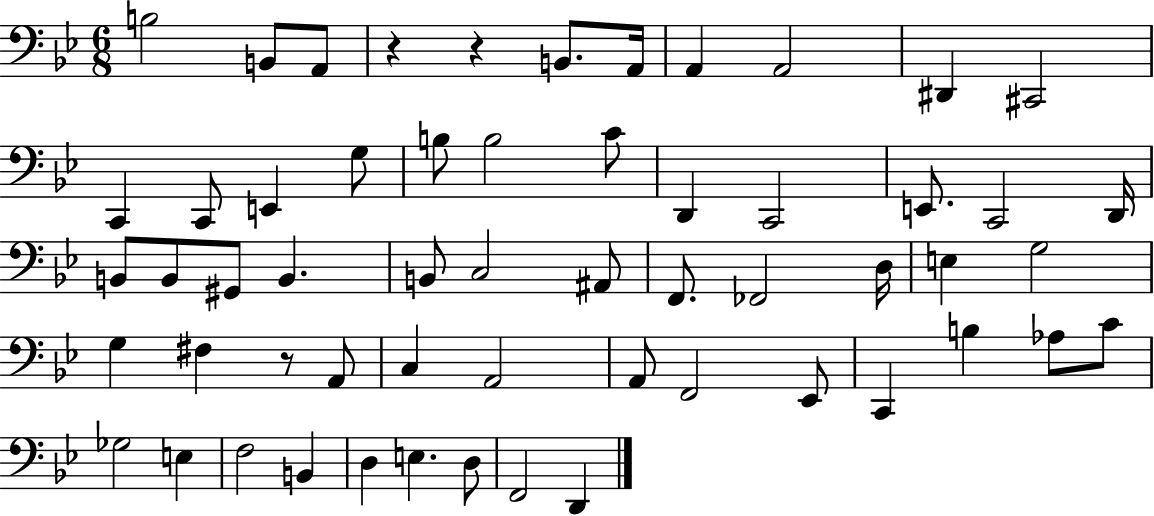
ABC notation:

X:1
T:
M:6/8
L:1/8
K:Bb clef=bass
=B,4 =B,, A,, | z2 z2 =B,,3/2 A,,/2 | A,,2 A,,4 | ^D,,2 ^C,,4 |
C,,2 C,, =E,,2 G, | =B, =B,4 C | D,,2 C,,4 | =E,,3/2 C,,4 D,,/2 |
=B,, =B,, ^G,, =B,,3 | =B,, C,4 ^A,, | F,,3/2 _F,,4 D,/2 | =E,2 G,4 |
G,2 ^F,2 z A,, | C,2 A,,4 | A,, F,,4 E,, | C,,2 =B,2 _A, C |
_G,4 =E,2 | F,4 =B,,2 | D,2 =E,3 D, | F,,4 D,,2 |]